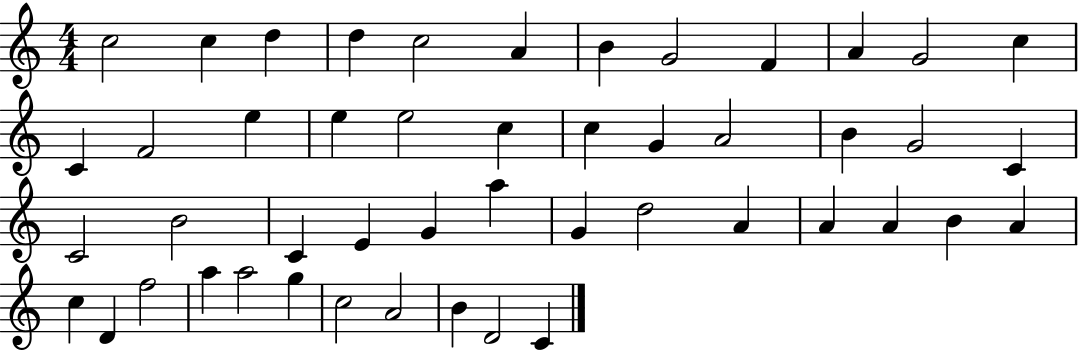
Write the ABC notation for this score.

X:1
T:
M:4/4
L:1/8
K:C
c4 c2 d2 | d2 c4 A2 | B2 G4 F2 | A2 G4 c2 |
C2 F4 e2 | e2 e4 c2 | c2 G2 A4 | B2 G4 C2 |
C4 B4 | C2 E2 G2 a2 | G2 d4 A2 | A2 A2 B2 A2 |
c2 D2 f4 | a2 a4 g2 | c4 A4 | B2 D4 C2 |]